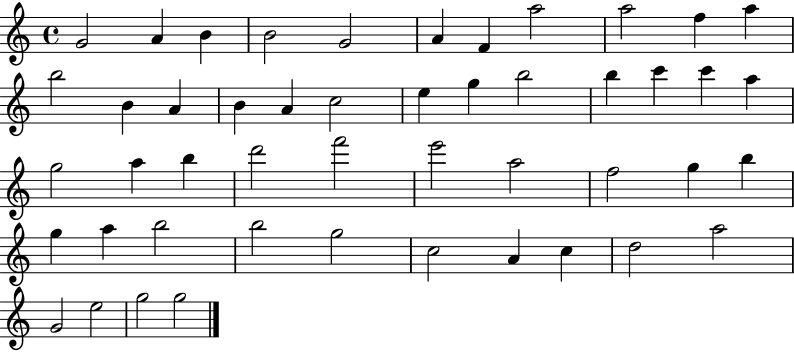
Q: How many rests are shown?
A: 0